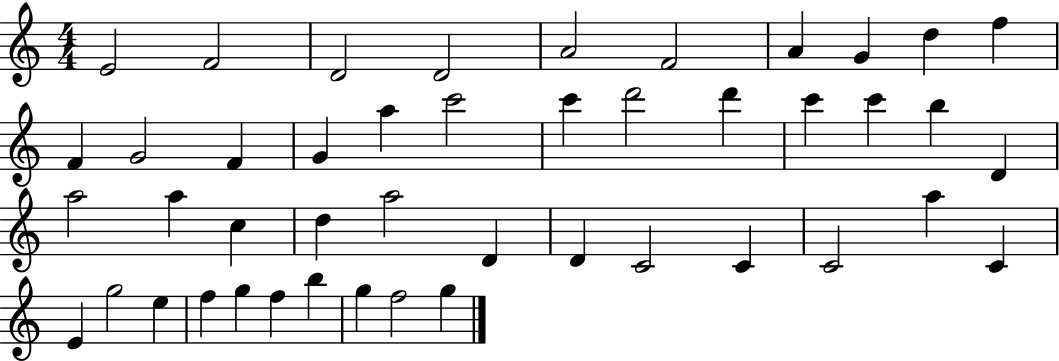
E4/h F4/h D4/h D4/h A4/h F4/h A4/q G4/q D5/q F5/q F4/q G4/h F4/q G4/q A5/q C6/h C6/q D6/h D6/q C6/q C6/q B5/q D4/q A5/h A5/q C5/q D5/q A5/h D4/q D4/q C4/h C4/q C4/h A5/q C4/q E4/q G5/h E5/q F5/q G5/q F5/q B5/q G5/q F5/h G5/q